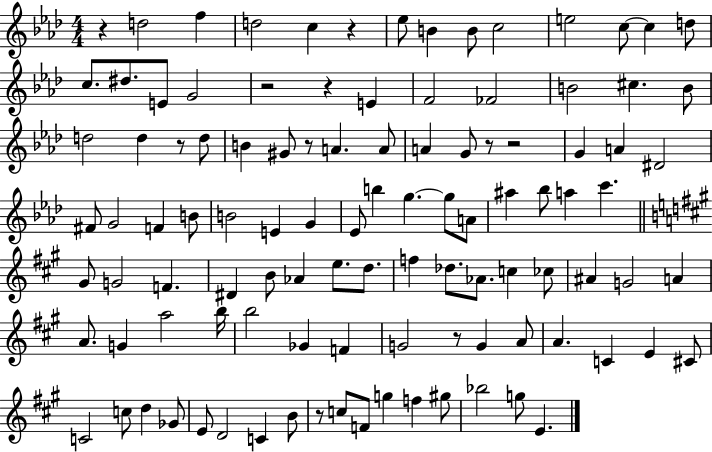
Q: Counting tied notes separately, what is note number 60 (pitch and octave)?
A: Db5